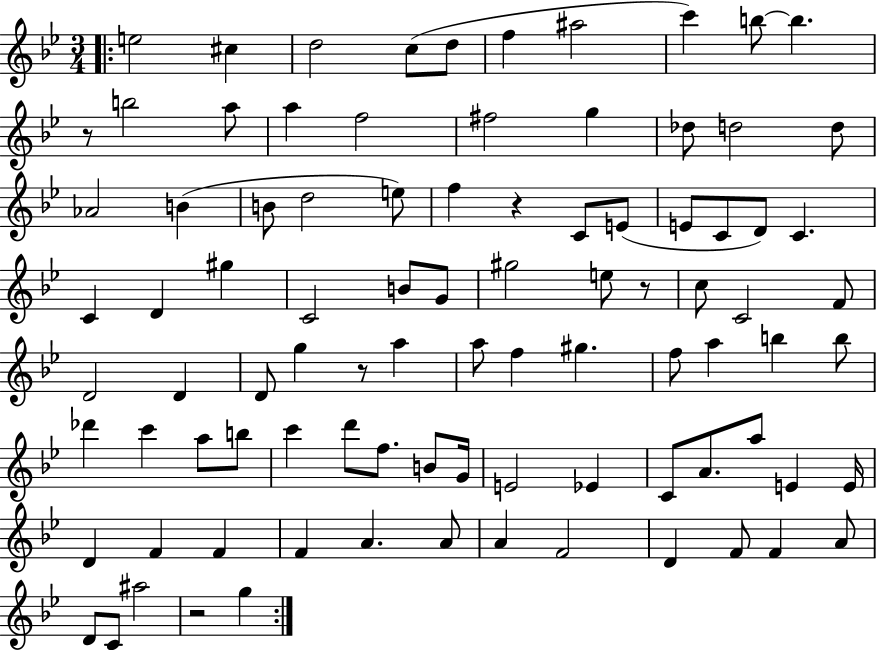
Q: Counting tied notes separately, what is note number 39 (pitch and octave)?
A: E5